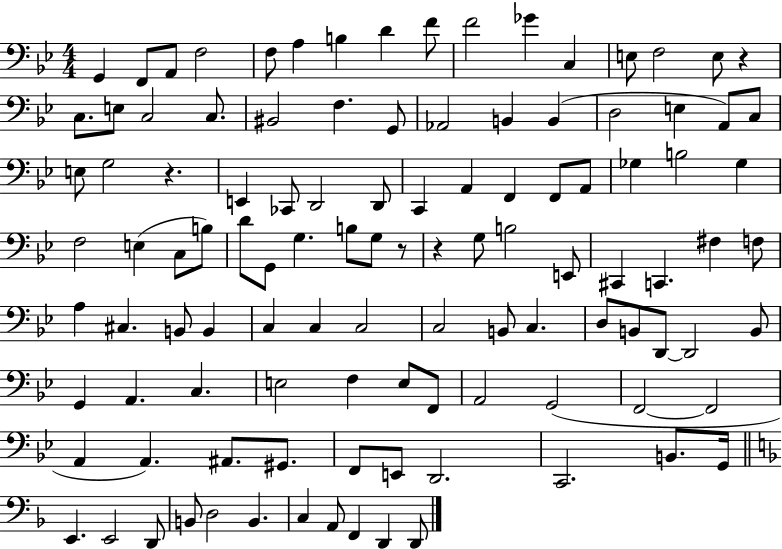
{
  \clef bass
  \numericTimeSignature
  \time 4/4
  \key bes \major
  g,4 f,8 a,8 f2 | f8 a4 b4 d'4 f'8 | f'2 ges'4 c4 | e8 f2 e8 r4 | \break c8. e8 c2 c8. | bis,2 f4. g,8 | aes,2 b,4 b,4( | d2 e4 a,8) c8 | \break e8 g2 r4. | e,4 ces,8 d,2 d,8 | c,4 a,4 f,4 f,8 a,8 | ges4 b2 ges4 | \break f2 e4( c8 b8) | d'8 g,8 g4. b8 g8 r8 | r4 g8 b2 e,8 | cis,4 c,4. fis4 f8 | \break a4 cis4. b,8 b,4 | c4 c4 c2 | c2 b,8 c4. | d8 b,8 d,8~ d,2 b,8 | \break g,4 a,4. c4. | e2 f4 e8 f,8 | a,2 g,2( | f,2~ f,2 | \break a,4 a,4.) ais,8. gis,8. | f,8 e,8 d,2. | c,2. b,8. g,16 | \bar "||" \break \key d \minor e,4. e,2 d,8 | b,8 d2 b,4. | c4 a,8 f,4 d,4 d,8 | \bar "|."
}